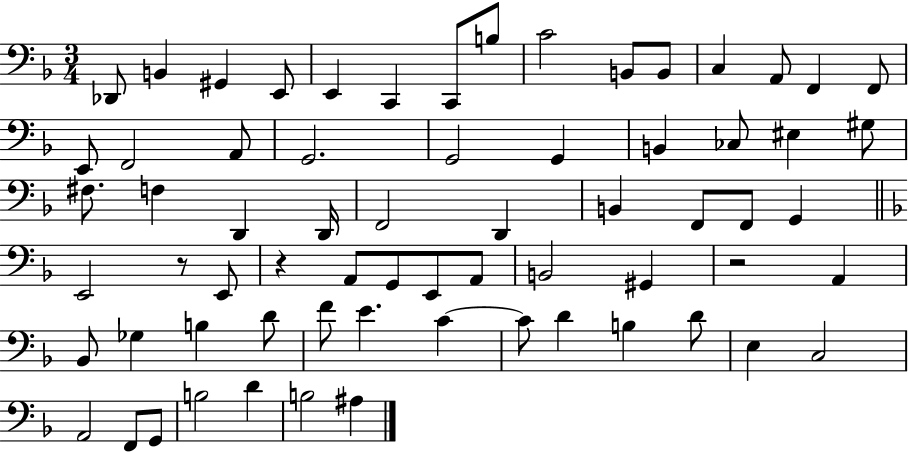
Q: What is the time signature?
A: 3/4